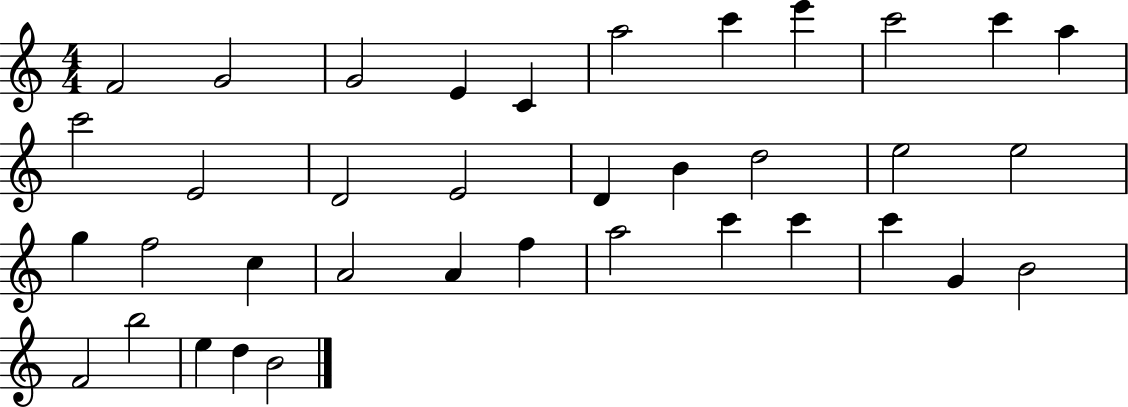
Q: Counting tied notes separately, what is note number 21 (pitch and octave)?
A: G5